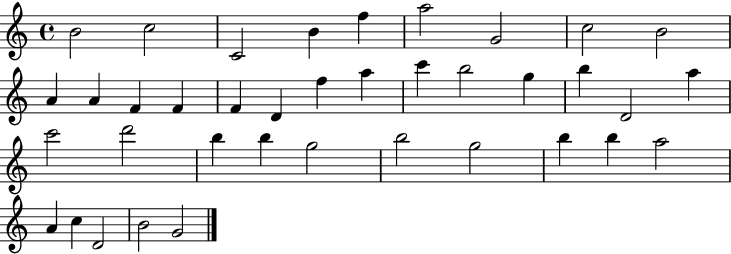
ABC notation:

X:1
T:
M:C
L:1/8
K:C
B4 c4 | C4 B2 f2 | a4 G4 | c4 B4 |
A2 A2 F2 F2 | F2 D2 f2 a2 | c'2 b4 g2 | b2 D4 a2 |
c'4 d'4 | b2 b2 g4 | b4 g4 | b2 b2 a4 |
A2 c2 D4 | B4 G4 |]